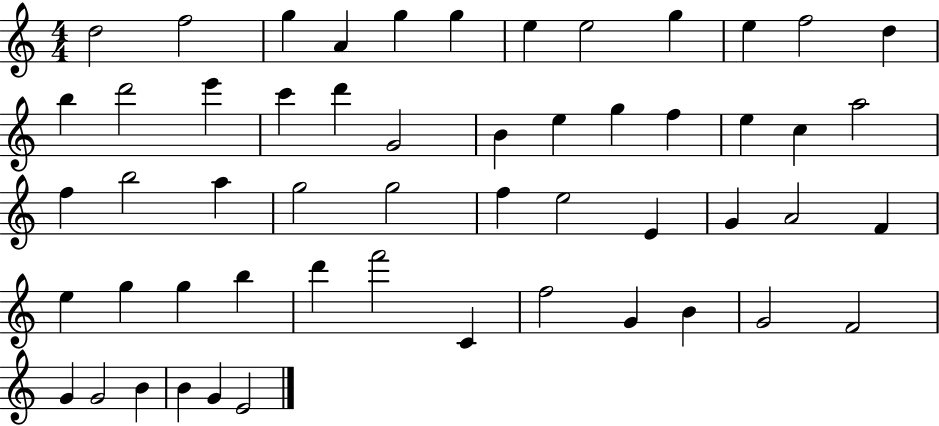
X:1
T:
M:4/4
L:1/8
K:C
d4 f4 | g2 A2 g2 g2 | e2 e4 g2 | e2 f4 d2 |
b2 d'4 e'2 | c'2 d'2 G4 | B2 e2 g2 f2 | e2 c2 a4 |
f2 b4 a2 | g4 g4 | f2 e4 E2 | G2 A4 F2 |
e2 g2 g2 b2 | d'2 f'4 C2 | f4 G2 B2 | G4 F4 |
G2 G4 B2 | B2 G2 E4 |]